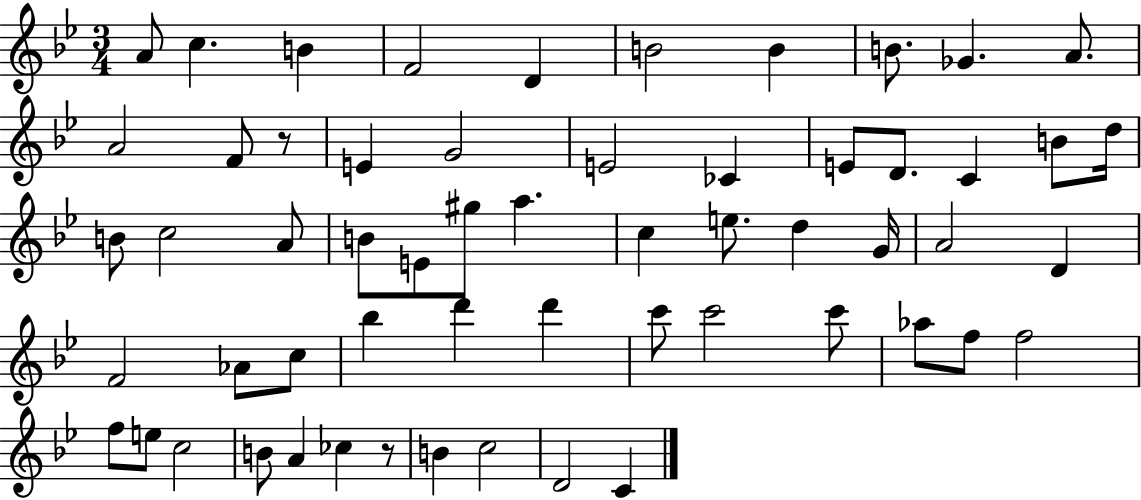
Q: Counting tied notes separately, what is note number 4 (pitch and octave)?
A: F4